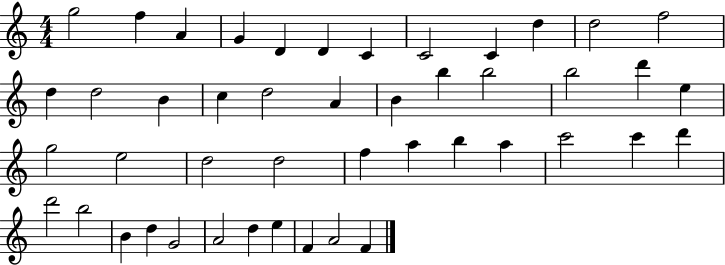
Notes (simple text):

G5/h F5/q A4/q G4/q D4/q D4/q C4/q C4/h C4/q D5/q D5/h F5/h D5/q D5/h B4/q C5/q D5/h A4/q B4/q B5/q B5/h B5/h D6/q E5/q G5/h E5/h D5/h D5/h F5/q A5/q B5/q A5/q C6/h C6/q D6/q D6/h B5/h B4/q D5/q G4/h A4/h D5/q E5/q F4/q A4/h F4/q